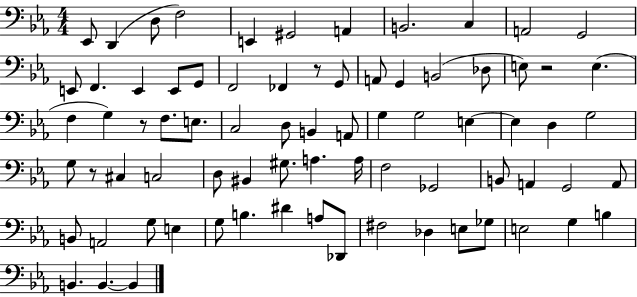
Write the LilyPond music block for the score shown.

{
  \clef bass
  \numericTimeSignature
  \time 4/4
  \key ees \major
  ees,8 d,4( d8 f2) | e,4 gis,2 a,4 | b,2. c4 | a,2 g,2 | \break e,8 f,4. e,4 e,8 g,8 | f,2 fes,4 r8 g,8 | a,8 g,4 b,2( des8 | e8) r2 e4.( | \break f4 g4) r8 f8. e8. | c2 d8 b,4 a,8 | g4 g2 e4~ | e4 d4 g2 | \break g8 r8 cis4 c2 | d8 bis,4 gis8. a4. a16 | f2 ges,2 | b,8 a,4 g,2 a,8 | \break b,8 a,2 g8 e4 | g8 b4. dis'4 a8 des,8 | fis2 des4 e8 ges8 | e2 g4 b4 | \break b,4. b,4.~ b,4 | \bar "|."
}